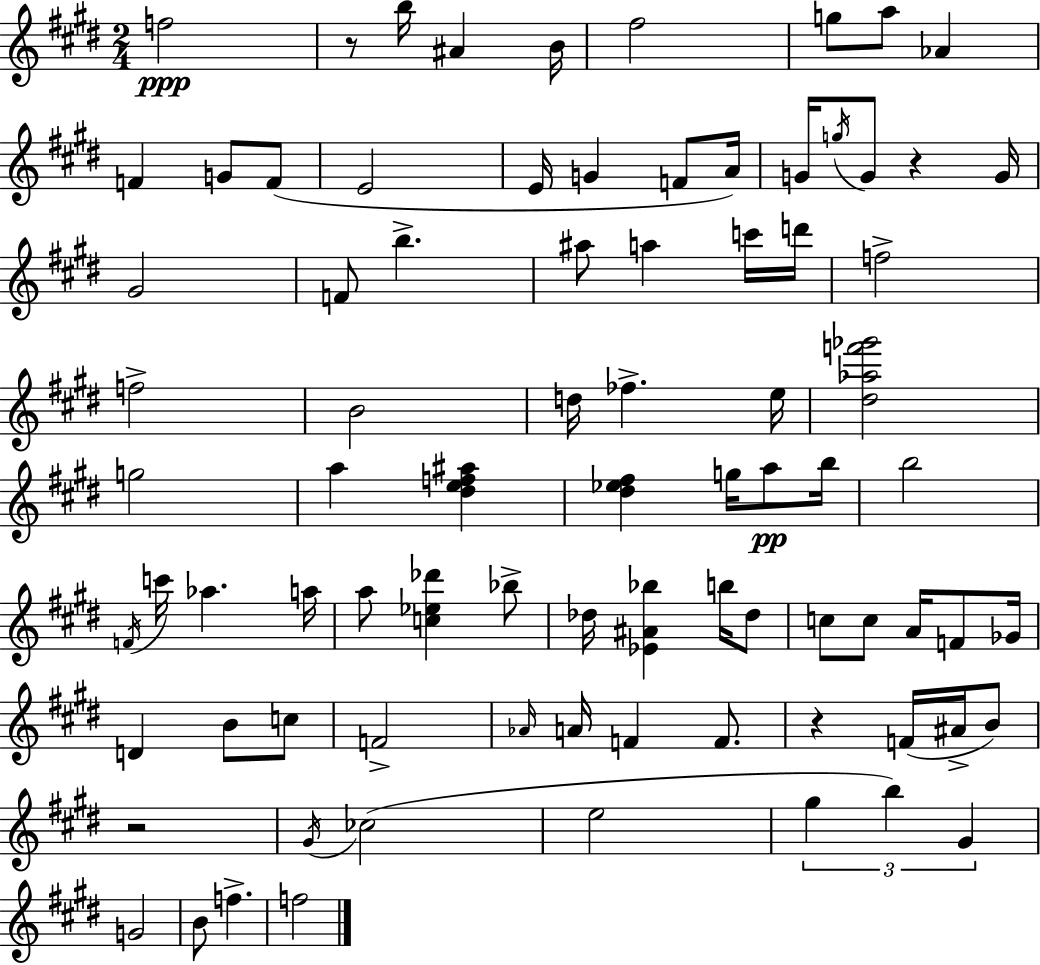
F5/h R/e B5/s A#4/q B4/s F#5/h G5/e A5/e Ab4/q F4/q G4/e F4/e E4/h E4/s G4/q F4/e A4/s G4/s {G5/s} G4/e R/q G4/s G#4/h F4/e B5/q. A#5/e A5/q C6/s D6/s F5/h F5/h B4/h D5/s Fb5/q. E5/s [D#5,Ab5,F6,Gb6]/h G5/h A5/q [D#5,E5,F5,A#5]/q [D#5,Eb5,F#5]/q G5/s A5/e B5/s B5/h {F4/s} C6/s Ab5/q. A5/s A5/e [C5,Eb5,Db6]/q Bb5/e Db5/s [Eb4,A#4,Bb5]/q B5/s Db5/e C5/e C5/e A4/s F4/e Gb4/s D4/q B4/e C5/e F4/h {Ab4/s} A4/s F4/q F4/e. R/q F4/s A#4/s B4/e R/h {G#4/s} Cb5/h E5/h 3(G#5/q B5/q G#4/q) G4/h B4/e F5/q. F5/h